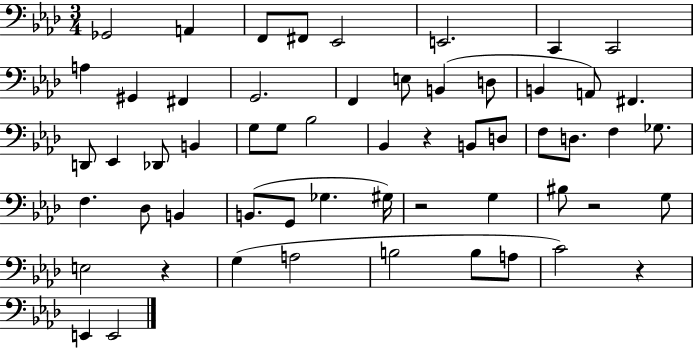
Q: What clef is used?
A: bass